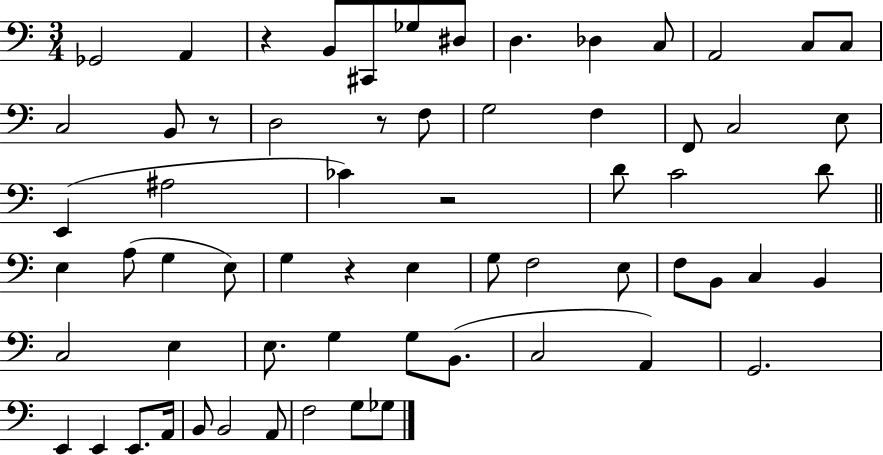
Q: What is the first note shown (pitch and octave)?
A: Gb2